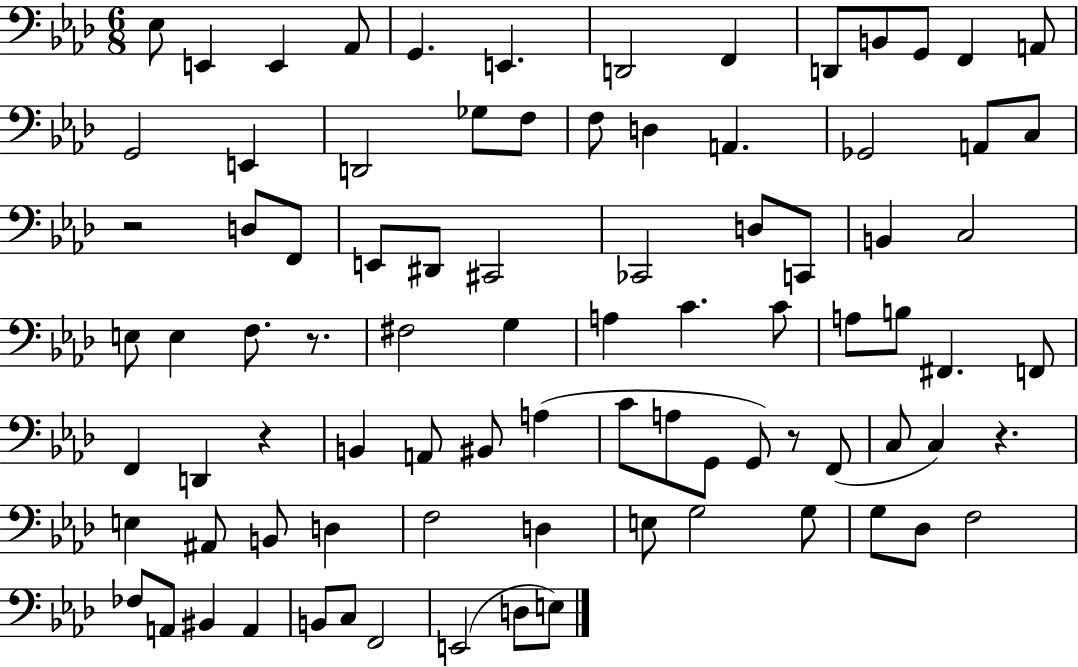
{
  \clef bass
  \numericTimeSignature
  \time 6/8
  \key aes \major
  ees8 e,4 e,4 aes,8 | g,4. e,4. | d,2 f,4 | d,8 b,8 g,8 f,4 a,8 | \break g,2 e,4 | d,2 ges8 f8 | f8 d4 a,4. | ges,2 a,8 c8 | \break r2 d8 f,8 | e,8 dis,8 cis,2 | ces,2 d8 c,8 | b,4 c2 | \break e8 e4 f8. r8. | fis2 g4 | a4 c'4. c'8 | a8 b8 fis,4. f,8 | \break f,4 d,4 r4 | b,4 a,8 bis,8 a4( | c'8 a8 g,8 g,8) r8 f,8( | c8 c4) r4. | \break e4 ais,8 b,8 d4 | f2 d4 | e8 g2 g8 | g8 des8 f2 | \break fes8 a,8 bis,4 a,4 | b,8 c8 f,2 | e,2( d8 e8) | \bar "|."
}